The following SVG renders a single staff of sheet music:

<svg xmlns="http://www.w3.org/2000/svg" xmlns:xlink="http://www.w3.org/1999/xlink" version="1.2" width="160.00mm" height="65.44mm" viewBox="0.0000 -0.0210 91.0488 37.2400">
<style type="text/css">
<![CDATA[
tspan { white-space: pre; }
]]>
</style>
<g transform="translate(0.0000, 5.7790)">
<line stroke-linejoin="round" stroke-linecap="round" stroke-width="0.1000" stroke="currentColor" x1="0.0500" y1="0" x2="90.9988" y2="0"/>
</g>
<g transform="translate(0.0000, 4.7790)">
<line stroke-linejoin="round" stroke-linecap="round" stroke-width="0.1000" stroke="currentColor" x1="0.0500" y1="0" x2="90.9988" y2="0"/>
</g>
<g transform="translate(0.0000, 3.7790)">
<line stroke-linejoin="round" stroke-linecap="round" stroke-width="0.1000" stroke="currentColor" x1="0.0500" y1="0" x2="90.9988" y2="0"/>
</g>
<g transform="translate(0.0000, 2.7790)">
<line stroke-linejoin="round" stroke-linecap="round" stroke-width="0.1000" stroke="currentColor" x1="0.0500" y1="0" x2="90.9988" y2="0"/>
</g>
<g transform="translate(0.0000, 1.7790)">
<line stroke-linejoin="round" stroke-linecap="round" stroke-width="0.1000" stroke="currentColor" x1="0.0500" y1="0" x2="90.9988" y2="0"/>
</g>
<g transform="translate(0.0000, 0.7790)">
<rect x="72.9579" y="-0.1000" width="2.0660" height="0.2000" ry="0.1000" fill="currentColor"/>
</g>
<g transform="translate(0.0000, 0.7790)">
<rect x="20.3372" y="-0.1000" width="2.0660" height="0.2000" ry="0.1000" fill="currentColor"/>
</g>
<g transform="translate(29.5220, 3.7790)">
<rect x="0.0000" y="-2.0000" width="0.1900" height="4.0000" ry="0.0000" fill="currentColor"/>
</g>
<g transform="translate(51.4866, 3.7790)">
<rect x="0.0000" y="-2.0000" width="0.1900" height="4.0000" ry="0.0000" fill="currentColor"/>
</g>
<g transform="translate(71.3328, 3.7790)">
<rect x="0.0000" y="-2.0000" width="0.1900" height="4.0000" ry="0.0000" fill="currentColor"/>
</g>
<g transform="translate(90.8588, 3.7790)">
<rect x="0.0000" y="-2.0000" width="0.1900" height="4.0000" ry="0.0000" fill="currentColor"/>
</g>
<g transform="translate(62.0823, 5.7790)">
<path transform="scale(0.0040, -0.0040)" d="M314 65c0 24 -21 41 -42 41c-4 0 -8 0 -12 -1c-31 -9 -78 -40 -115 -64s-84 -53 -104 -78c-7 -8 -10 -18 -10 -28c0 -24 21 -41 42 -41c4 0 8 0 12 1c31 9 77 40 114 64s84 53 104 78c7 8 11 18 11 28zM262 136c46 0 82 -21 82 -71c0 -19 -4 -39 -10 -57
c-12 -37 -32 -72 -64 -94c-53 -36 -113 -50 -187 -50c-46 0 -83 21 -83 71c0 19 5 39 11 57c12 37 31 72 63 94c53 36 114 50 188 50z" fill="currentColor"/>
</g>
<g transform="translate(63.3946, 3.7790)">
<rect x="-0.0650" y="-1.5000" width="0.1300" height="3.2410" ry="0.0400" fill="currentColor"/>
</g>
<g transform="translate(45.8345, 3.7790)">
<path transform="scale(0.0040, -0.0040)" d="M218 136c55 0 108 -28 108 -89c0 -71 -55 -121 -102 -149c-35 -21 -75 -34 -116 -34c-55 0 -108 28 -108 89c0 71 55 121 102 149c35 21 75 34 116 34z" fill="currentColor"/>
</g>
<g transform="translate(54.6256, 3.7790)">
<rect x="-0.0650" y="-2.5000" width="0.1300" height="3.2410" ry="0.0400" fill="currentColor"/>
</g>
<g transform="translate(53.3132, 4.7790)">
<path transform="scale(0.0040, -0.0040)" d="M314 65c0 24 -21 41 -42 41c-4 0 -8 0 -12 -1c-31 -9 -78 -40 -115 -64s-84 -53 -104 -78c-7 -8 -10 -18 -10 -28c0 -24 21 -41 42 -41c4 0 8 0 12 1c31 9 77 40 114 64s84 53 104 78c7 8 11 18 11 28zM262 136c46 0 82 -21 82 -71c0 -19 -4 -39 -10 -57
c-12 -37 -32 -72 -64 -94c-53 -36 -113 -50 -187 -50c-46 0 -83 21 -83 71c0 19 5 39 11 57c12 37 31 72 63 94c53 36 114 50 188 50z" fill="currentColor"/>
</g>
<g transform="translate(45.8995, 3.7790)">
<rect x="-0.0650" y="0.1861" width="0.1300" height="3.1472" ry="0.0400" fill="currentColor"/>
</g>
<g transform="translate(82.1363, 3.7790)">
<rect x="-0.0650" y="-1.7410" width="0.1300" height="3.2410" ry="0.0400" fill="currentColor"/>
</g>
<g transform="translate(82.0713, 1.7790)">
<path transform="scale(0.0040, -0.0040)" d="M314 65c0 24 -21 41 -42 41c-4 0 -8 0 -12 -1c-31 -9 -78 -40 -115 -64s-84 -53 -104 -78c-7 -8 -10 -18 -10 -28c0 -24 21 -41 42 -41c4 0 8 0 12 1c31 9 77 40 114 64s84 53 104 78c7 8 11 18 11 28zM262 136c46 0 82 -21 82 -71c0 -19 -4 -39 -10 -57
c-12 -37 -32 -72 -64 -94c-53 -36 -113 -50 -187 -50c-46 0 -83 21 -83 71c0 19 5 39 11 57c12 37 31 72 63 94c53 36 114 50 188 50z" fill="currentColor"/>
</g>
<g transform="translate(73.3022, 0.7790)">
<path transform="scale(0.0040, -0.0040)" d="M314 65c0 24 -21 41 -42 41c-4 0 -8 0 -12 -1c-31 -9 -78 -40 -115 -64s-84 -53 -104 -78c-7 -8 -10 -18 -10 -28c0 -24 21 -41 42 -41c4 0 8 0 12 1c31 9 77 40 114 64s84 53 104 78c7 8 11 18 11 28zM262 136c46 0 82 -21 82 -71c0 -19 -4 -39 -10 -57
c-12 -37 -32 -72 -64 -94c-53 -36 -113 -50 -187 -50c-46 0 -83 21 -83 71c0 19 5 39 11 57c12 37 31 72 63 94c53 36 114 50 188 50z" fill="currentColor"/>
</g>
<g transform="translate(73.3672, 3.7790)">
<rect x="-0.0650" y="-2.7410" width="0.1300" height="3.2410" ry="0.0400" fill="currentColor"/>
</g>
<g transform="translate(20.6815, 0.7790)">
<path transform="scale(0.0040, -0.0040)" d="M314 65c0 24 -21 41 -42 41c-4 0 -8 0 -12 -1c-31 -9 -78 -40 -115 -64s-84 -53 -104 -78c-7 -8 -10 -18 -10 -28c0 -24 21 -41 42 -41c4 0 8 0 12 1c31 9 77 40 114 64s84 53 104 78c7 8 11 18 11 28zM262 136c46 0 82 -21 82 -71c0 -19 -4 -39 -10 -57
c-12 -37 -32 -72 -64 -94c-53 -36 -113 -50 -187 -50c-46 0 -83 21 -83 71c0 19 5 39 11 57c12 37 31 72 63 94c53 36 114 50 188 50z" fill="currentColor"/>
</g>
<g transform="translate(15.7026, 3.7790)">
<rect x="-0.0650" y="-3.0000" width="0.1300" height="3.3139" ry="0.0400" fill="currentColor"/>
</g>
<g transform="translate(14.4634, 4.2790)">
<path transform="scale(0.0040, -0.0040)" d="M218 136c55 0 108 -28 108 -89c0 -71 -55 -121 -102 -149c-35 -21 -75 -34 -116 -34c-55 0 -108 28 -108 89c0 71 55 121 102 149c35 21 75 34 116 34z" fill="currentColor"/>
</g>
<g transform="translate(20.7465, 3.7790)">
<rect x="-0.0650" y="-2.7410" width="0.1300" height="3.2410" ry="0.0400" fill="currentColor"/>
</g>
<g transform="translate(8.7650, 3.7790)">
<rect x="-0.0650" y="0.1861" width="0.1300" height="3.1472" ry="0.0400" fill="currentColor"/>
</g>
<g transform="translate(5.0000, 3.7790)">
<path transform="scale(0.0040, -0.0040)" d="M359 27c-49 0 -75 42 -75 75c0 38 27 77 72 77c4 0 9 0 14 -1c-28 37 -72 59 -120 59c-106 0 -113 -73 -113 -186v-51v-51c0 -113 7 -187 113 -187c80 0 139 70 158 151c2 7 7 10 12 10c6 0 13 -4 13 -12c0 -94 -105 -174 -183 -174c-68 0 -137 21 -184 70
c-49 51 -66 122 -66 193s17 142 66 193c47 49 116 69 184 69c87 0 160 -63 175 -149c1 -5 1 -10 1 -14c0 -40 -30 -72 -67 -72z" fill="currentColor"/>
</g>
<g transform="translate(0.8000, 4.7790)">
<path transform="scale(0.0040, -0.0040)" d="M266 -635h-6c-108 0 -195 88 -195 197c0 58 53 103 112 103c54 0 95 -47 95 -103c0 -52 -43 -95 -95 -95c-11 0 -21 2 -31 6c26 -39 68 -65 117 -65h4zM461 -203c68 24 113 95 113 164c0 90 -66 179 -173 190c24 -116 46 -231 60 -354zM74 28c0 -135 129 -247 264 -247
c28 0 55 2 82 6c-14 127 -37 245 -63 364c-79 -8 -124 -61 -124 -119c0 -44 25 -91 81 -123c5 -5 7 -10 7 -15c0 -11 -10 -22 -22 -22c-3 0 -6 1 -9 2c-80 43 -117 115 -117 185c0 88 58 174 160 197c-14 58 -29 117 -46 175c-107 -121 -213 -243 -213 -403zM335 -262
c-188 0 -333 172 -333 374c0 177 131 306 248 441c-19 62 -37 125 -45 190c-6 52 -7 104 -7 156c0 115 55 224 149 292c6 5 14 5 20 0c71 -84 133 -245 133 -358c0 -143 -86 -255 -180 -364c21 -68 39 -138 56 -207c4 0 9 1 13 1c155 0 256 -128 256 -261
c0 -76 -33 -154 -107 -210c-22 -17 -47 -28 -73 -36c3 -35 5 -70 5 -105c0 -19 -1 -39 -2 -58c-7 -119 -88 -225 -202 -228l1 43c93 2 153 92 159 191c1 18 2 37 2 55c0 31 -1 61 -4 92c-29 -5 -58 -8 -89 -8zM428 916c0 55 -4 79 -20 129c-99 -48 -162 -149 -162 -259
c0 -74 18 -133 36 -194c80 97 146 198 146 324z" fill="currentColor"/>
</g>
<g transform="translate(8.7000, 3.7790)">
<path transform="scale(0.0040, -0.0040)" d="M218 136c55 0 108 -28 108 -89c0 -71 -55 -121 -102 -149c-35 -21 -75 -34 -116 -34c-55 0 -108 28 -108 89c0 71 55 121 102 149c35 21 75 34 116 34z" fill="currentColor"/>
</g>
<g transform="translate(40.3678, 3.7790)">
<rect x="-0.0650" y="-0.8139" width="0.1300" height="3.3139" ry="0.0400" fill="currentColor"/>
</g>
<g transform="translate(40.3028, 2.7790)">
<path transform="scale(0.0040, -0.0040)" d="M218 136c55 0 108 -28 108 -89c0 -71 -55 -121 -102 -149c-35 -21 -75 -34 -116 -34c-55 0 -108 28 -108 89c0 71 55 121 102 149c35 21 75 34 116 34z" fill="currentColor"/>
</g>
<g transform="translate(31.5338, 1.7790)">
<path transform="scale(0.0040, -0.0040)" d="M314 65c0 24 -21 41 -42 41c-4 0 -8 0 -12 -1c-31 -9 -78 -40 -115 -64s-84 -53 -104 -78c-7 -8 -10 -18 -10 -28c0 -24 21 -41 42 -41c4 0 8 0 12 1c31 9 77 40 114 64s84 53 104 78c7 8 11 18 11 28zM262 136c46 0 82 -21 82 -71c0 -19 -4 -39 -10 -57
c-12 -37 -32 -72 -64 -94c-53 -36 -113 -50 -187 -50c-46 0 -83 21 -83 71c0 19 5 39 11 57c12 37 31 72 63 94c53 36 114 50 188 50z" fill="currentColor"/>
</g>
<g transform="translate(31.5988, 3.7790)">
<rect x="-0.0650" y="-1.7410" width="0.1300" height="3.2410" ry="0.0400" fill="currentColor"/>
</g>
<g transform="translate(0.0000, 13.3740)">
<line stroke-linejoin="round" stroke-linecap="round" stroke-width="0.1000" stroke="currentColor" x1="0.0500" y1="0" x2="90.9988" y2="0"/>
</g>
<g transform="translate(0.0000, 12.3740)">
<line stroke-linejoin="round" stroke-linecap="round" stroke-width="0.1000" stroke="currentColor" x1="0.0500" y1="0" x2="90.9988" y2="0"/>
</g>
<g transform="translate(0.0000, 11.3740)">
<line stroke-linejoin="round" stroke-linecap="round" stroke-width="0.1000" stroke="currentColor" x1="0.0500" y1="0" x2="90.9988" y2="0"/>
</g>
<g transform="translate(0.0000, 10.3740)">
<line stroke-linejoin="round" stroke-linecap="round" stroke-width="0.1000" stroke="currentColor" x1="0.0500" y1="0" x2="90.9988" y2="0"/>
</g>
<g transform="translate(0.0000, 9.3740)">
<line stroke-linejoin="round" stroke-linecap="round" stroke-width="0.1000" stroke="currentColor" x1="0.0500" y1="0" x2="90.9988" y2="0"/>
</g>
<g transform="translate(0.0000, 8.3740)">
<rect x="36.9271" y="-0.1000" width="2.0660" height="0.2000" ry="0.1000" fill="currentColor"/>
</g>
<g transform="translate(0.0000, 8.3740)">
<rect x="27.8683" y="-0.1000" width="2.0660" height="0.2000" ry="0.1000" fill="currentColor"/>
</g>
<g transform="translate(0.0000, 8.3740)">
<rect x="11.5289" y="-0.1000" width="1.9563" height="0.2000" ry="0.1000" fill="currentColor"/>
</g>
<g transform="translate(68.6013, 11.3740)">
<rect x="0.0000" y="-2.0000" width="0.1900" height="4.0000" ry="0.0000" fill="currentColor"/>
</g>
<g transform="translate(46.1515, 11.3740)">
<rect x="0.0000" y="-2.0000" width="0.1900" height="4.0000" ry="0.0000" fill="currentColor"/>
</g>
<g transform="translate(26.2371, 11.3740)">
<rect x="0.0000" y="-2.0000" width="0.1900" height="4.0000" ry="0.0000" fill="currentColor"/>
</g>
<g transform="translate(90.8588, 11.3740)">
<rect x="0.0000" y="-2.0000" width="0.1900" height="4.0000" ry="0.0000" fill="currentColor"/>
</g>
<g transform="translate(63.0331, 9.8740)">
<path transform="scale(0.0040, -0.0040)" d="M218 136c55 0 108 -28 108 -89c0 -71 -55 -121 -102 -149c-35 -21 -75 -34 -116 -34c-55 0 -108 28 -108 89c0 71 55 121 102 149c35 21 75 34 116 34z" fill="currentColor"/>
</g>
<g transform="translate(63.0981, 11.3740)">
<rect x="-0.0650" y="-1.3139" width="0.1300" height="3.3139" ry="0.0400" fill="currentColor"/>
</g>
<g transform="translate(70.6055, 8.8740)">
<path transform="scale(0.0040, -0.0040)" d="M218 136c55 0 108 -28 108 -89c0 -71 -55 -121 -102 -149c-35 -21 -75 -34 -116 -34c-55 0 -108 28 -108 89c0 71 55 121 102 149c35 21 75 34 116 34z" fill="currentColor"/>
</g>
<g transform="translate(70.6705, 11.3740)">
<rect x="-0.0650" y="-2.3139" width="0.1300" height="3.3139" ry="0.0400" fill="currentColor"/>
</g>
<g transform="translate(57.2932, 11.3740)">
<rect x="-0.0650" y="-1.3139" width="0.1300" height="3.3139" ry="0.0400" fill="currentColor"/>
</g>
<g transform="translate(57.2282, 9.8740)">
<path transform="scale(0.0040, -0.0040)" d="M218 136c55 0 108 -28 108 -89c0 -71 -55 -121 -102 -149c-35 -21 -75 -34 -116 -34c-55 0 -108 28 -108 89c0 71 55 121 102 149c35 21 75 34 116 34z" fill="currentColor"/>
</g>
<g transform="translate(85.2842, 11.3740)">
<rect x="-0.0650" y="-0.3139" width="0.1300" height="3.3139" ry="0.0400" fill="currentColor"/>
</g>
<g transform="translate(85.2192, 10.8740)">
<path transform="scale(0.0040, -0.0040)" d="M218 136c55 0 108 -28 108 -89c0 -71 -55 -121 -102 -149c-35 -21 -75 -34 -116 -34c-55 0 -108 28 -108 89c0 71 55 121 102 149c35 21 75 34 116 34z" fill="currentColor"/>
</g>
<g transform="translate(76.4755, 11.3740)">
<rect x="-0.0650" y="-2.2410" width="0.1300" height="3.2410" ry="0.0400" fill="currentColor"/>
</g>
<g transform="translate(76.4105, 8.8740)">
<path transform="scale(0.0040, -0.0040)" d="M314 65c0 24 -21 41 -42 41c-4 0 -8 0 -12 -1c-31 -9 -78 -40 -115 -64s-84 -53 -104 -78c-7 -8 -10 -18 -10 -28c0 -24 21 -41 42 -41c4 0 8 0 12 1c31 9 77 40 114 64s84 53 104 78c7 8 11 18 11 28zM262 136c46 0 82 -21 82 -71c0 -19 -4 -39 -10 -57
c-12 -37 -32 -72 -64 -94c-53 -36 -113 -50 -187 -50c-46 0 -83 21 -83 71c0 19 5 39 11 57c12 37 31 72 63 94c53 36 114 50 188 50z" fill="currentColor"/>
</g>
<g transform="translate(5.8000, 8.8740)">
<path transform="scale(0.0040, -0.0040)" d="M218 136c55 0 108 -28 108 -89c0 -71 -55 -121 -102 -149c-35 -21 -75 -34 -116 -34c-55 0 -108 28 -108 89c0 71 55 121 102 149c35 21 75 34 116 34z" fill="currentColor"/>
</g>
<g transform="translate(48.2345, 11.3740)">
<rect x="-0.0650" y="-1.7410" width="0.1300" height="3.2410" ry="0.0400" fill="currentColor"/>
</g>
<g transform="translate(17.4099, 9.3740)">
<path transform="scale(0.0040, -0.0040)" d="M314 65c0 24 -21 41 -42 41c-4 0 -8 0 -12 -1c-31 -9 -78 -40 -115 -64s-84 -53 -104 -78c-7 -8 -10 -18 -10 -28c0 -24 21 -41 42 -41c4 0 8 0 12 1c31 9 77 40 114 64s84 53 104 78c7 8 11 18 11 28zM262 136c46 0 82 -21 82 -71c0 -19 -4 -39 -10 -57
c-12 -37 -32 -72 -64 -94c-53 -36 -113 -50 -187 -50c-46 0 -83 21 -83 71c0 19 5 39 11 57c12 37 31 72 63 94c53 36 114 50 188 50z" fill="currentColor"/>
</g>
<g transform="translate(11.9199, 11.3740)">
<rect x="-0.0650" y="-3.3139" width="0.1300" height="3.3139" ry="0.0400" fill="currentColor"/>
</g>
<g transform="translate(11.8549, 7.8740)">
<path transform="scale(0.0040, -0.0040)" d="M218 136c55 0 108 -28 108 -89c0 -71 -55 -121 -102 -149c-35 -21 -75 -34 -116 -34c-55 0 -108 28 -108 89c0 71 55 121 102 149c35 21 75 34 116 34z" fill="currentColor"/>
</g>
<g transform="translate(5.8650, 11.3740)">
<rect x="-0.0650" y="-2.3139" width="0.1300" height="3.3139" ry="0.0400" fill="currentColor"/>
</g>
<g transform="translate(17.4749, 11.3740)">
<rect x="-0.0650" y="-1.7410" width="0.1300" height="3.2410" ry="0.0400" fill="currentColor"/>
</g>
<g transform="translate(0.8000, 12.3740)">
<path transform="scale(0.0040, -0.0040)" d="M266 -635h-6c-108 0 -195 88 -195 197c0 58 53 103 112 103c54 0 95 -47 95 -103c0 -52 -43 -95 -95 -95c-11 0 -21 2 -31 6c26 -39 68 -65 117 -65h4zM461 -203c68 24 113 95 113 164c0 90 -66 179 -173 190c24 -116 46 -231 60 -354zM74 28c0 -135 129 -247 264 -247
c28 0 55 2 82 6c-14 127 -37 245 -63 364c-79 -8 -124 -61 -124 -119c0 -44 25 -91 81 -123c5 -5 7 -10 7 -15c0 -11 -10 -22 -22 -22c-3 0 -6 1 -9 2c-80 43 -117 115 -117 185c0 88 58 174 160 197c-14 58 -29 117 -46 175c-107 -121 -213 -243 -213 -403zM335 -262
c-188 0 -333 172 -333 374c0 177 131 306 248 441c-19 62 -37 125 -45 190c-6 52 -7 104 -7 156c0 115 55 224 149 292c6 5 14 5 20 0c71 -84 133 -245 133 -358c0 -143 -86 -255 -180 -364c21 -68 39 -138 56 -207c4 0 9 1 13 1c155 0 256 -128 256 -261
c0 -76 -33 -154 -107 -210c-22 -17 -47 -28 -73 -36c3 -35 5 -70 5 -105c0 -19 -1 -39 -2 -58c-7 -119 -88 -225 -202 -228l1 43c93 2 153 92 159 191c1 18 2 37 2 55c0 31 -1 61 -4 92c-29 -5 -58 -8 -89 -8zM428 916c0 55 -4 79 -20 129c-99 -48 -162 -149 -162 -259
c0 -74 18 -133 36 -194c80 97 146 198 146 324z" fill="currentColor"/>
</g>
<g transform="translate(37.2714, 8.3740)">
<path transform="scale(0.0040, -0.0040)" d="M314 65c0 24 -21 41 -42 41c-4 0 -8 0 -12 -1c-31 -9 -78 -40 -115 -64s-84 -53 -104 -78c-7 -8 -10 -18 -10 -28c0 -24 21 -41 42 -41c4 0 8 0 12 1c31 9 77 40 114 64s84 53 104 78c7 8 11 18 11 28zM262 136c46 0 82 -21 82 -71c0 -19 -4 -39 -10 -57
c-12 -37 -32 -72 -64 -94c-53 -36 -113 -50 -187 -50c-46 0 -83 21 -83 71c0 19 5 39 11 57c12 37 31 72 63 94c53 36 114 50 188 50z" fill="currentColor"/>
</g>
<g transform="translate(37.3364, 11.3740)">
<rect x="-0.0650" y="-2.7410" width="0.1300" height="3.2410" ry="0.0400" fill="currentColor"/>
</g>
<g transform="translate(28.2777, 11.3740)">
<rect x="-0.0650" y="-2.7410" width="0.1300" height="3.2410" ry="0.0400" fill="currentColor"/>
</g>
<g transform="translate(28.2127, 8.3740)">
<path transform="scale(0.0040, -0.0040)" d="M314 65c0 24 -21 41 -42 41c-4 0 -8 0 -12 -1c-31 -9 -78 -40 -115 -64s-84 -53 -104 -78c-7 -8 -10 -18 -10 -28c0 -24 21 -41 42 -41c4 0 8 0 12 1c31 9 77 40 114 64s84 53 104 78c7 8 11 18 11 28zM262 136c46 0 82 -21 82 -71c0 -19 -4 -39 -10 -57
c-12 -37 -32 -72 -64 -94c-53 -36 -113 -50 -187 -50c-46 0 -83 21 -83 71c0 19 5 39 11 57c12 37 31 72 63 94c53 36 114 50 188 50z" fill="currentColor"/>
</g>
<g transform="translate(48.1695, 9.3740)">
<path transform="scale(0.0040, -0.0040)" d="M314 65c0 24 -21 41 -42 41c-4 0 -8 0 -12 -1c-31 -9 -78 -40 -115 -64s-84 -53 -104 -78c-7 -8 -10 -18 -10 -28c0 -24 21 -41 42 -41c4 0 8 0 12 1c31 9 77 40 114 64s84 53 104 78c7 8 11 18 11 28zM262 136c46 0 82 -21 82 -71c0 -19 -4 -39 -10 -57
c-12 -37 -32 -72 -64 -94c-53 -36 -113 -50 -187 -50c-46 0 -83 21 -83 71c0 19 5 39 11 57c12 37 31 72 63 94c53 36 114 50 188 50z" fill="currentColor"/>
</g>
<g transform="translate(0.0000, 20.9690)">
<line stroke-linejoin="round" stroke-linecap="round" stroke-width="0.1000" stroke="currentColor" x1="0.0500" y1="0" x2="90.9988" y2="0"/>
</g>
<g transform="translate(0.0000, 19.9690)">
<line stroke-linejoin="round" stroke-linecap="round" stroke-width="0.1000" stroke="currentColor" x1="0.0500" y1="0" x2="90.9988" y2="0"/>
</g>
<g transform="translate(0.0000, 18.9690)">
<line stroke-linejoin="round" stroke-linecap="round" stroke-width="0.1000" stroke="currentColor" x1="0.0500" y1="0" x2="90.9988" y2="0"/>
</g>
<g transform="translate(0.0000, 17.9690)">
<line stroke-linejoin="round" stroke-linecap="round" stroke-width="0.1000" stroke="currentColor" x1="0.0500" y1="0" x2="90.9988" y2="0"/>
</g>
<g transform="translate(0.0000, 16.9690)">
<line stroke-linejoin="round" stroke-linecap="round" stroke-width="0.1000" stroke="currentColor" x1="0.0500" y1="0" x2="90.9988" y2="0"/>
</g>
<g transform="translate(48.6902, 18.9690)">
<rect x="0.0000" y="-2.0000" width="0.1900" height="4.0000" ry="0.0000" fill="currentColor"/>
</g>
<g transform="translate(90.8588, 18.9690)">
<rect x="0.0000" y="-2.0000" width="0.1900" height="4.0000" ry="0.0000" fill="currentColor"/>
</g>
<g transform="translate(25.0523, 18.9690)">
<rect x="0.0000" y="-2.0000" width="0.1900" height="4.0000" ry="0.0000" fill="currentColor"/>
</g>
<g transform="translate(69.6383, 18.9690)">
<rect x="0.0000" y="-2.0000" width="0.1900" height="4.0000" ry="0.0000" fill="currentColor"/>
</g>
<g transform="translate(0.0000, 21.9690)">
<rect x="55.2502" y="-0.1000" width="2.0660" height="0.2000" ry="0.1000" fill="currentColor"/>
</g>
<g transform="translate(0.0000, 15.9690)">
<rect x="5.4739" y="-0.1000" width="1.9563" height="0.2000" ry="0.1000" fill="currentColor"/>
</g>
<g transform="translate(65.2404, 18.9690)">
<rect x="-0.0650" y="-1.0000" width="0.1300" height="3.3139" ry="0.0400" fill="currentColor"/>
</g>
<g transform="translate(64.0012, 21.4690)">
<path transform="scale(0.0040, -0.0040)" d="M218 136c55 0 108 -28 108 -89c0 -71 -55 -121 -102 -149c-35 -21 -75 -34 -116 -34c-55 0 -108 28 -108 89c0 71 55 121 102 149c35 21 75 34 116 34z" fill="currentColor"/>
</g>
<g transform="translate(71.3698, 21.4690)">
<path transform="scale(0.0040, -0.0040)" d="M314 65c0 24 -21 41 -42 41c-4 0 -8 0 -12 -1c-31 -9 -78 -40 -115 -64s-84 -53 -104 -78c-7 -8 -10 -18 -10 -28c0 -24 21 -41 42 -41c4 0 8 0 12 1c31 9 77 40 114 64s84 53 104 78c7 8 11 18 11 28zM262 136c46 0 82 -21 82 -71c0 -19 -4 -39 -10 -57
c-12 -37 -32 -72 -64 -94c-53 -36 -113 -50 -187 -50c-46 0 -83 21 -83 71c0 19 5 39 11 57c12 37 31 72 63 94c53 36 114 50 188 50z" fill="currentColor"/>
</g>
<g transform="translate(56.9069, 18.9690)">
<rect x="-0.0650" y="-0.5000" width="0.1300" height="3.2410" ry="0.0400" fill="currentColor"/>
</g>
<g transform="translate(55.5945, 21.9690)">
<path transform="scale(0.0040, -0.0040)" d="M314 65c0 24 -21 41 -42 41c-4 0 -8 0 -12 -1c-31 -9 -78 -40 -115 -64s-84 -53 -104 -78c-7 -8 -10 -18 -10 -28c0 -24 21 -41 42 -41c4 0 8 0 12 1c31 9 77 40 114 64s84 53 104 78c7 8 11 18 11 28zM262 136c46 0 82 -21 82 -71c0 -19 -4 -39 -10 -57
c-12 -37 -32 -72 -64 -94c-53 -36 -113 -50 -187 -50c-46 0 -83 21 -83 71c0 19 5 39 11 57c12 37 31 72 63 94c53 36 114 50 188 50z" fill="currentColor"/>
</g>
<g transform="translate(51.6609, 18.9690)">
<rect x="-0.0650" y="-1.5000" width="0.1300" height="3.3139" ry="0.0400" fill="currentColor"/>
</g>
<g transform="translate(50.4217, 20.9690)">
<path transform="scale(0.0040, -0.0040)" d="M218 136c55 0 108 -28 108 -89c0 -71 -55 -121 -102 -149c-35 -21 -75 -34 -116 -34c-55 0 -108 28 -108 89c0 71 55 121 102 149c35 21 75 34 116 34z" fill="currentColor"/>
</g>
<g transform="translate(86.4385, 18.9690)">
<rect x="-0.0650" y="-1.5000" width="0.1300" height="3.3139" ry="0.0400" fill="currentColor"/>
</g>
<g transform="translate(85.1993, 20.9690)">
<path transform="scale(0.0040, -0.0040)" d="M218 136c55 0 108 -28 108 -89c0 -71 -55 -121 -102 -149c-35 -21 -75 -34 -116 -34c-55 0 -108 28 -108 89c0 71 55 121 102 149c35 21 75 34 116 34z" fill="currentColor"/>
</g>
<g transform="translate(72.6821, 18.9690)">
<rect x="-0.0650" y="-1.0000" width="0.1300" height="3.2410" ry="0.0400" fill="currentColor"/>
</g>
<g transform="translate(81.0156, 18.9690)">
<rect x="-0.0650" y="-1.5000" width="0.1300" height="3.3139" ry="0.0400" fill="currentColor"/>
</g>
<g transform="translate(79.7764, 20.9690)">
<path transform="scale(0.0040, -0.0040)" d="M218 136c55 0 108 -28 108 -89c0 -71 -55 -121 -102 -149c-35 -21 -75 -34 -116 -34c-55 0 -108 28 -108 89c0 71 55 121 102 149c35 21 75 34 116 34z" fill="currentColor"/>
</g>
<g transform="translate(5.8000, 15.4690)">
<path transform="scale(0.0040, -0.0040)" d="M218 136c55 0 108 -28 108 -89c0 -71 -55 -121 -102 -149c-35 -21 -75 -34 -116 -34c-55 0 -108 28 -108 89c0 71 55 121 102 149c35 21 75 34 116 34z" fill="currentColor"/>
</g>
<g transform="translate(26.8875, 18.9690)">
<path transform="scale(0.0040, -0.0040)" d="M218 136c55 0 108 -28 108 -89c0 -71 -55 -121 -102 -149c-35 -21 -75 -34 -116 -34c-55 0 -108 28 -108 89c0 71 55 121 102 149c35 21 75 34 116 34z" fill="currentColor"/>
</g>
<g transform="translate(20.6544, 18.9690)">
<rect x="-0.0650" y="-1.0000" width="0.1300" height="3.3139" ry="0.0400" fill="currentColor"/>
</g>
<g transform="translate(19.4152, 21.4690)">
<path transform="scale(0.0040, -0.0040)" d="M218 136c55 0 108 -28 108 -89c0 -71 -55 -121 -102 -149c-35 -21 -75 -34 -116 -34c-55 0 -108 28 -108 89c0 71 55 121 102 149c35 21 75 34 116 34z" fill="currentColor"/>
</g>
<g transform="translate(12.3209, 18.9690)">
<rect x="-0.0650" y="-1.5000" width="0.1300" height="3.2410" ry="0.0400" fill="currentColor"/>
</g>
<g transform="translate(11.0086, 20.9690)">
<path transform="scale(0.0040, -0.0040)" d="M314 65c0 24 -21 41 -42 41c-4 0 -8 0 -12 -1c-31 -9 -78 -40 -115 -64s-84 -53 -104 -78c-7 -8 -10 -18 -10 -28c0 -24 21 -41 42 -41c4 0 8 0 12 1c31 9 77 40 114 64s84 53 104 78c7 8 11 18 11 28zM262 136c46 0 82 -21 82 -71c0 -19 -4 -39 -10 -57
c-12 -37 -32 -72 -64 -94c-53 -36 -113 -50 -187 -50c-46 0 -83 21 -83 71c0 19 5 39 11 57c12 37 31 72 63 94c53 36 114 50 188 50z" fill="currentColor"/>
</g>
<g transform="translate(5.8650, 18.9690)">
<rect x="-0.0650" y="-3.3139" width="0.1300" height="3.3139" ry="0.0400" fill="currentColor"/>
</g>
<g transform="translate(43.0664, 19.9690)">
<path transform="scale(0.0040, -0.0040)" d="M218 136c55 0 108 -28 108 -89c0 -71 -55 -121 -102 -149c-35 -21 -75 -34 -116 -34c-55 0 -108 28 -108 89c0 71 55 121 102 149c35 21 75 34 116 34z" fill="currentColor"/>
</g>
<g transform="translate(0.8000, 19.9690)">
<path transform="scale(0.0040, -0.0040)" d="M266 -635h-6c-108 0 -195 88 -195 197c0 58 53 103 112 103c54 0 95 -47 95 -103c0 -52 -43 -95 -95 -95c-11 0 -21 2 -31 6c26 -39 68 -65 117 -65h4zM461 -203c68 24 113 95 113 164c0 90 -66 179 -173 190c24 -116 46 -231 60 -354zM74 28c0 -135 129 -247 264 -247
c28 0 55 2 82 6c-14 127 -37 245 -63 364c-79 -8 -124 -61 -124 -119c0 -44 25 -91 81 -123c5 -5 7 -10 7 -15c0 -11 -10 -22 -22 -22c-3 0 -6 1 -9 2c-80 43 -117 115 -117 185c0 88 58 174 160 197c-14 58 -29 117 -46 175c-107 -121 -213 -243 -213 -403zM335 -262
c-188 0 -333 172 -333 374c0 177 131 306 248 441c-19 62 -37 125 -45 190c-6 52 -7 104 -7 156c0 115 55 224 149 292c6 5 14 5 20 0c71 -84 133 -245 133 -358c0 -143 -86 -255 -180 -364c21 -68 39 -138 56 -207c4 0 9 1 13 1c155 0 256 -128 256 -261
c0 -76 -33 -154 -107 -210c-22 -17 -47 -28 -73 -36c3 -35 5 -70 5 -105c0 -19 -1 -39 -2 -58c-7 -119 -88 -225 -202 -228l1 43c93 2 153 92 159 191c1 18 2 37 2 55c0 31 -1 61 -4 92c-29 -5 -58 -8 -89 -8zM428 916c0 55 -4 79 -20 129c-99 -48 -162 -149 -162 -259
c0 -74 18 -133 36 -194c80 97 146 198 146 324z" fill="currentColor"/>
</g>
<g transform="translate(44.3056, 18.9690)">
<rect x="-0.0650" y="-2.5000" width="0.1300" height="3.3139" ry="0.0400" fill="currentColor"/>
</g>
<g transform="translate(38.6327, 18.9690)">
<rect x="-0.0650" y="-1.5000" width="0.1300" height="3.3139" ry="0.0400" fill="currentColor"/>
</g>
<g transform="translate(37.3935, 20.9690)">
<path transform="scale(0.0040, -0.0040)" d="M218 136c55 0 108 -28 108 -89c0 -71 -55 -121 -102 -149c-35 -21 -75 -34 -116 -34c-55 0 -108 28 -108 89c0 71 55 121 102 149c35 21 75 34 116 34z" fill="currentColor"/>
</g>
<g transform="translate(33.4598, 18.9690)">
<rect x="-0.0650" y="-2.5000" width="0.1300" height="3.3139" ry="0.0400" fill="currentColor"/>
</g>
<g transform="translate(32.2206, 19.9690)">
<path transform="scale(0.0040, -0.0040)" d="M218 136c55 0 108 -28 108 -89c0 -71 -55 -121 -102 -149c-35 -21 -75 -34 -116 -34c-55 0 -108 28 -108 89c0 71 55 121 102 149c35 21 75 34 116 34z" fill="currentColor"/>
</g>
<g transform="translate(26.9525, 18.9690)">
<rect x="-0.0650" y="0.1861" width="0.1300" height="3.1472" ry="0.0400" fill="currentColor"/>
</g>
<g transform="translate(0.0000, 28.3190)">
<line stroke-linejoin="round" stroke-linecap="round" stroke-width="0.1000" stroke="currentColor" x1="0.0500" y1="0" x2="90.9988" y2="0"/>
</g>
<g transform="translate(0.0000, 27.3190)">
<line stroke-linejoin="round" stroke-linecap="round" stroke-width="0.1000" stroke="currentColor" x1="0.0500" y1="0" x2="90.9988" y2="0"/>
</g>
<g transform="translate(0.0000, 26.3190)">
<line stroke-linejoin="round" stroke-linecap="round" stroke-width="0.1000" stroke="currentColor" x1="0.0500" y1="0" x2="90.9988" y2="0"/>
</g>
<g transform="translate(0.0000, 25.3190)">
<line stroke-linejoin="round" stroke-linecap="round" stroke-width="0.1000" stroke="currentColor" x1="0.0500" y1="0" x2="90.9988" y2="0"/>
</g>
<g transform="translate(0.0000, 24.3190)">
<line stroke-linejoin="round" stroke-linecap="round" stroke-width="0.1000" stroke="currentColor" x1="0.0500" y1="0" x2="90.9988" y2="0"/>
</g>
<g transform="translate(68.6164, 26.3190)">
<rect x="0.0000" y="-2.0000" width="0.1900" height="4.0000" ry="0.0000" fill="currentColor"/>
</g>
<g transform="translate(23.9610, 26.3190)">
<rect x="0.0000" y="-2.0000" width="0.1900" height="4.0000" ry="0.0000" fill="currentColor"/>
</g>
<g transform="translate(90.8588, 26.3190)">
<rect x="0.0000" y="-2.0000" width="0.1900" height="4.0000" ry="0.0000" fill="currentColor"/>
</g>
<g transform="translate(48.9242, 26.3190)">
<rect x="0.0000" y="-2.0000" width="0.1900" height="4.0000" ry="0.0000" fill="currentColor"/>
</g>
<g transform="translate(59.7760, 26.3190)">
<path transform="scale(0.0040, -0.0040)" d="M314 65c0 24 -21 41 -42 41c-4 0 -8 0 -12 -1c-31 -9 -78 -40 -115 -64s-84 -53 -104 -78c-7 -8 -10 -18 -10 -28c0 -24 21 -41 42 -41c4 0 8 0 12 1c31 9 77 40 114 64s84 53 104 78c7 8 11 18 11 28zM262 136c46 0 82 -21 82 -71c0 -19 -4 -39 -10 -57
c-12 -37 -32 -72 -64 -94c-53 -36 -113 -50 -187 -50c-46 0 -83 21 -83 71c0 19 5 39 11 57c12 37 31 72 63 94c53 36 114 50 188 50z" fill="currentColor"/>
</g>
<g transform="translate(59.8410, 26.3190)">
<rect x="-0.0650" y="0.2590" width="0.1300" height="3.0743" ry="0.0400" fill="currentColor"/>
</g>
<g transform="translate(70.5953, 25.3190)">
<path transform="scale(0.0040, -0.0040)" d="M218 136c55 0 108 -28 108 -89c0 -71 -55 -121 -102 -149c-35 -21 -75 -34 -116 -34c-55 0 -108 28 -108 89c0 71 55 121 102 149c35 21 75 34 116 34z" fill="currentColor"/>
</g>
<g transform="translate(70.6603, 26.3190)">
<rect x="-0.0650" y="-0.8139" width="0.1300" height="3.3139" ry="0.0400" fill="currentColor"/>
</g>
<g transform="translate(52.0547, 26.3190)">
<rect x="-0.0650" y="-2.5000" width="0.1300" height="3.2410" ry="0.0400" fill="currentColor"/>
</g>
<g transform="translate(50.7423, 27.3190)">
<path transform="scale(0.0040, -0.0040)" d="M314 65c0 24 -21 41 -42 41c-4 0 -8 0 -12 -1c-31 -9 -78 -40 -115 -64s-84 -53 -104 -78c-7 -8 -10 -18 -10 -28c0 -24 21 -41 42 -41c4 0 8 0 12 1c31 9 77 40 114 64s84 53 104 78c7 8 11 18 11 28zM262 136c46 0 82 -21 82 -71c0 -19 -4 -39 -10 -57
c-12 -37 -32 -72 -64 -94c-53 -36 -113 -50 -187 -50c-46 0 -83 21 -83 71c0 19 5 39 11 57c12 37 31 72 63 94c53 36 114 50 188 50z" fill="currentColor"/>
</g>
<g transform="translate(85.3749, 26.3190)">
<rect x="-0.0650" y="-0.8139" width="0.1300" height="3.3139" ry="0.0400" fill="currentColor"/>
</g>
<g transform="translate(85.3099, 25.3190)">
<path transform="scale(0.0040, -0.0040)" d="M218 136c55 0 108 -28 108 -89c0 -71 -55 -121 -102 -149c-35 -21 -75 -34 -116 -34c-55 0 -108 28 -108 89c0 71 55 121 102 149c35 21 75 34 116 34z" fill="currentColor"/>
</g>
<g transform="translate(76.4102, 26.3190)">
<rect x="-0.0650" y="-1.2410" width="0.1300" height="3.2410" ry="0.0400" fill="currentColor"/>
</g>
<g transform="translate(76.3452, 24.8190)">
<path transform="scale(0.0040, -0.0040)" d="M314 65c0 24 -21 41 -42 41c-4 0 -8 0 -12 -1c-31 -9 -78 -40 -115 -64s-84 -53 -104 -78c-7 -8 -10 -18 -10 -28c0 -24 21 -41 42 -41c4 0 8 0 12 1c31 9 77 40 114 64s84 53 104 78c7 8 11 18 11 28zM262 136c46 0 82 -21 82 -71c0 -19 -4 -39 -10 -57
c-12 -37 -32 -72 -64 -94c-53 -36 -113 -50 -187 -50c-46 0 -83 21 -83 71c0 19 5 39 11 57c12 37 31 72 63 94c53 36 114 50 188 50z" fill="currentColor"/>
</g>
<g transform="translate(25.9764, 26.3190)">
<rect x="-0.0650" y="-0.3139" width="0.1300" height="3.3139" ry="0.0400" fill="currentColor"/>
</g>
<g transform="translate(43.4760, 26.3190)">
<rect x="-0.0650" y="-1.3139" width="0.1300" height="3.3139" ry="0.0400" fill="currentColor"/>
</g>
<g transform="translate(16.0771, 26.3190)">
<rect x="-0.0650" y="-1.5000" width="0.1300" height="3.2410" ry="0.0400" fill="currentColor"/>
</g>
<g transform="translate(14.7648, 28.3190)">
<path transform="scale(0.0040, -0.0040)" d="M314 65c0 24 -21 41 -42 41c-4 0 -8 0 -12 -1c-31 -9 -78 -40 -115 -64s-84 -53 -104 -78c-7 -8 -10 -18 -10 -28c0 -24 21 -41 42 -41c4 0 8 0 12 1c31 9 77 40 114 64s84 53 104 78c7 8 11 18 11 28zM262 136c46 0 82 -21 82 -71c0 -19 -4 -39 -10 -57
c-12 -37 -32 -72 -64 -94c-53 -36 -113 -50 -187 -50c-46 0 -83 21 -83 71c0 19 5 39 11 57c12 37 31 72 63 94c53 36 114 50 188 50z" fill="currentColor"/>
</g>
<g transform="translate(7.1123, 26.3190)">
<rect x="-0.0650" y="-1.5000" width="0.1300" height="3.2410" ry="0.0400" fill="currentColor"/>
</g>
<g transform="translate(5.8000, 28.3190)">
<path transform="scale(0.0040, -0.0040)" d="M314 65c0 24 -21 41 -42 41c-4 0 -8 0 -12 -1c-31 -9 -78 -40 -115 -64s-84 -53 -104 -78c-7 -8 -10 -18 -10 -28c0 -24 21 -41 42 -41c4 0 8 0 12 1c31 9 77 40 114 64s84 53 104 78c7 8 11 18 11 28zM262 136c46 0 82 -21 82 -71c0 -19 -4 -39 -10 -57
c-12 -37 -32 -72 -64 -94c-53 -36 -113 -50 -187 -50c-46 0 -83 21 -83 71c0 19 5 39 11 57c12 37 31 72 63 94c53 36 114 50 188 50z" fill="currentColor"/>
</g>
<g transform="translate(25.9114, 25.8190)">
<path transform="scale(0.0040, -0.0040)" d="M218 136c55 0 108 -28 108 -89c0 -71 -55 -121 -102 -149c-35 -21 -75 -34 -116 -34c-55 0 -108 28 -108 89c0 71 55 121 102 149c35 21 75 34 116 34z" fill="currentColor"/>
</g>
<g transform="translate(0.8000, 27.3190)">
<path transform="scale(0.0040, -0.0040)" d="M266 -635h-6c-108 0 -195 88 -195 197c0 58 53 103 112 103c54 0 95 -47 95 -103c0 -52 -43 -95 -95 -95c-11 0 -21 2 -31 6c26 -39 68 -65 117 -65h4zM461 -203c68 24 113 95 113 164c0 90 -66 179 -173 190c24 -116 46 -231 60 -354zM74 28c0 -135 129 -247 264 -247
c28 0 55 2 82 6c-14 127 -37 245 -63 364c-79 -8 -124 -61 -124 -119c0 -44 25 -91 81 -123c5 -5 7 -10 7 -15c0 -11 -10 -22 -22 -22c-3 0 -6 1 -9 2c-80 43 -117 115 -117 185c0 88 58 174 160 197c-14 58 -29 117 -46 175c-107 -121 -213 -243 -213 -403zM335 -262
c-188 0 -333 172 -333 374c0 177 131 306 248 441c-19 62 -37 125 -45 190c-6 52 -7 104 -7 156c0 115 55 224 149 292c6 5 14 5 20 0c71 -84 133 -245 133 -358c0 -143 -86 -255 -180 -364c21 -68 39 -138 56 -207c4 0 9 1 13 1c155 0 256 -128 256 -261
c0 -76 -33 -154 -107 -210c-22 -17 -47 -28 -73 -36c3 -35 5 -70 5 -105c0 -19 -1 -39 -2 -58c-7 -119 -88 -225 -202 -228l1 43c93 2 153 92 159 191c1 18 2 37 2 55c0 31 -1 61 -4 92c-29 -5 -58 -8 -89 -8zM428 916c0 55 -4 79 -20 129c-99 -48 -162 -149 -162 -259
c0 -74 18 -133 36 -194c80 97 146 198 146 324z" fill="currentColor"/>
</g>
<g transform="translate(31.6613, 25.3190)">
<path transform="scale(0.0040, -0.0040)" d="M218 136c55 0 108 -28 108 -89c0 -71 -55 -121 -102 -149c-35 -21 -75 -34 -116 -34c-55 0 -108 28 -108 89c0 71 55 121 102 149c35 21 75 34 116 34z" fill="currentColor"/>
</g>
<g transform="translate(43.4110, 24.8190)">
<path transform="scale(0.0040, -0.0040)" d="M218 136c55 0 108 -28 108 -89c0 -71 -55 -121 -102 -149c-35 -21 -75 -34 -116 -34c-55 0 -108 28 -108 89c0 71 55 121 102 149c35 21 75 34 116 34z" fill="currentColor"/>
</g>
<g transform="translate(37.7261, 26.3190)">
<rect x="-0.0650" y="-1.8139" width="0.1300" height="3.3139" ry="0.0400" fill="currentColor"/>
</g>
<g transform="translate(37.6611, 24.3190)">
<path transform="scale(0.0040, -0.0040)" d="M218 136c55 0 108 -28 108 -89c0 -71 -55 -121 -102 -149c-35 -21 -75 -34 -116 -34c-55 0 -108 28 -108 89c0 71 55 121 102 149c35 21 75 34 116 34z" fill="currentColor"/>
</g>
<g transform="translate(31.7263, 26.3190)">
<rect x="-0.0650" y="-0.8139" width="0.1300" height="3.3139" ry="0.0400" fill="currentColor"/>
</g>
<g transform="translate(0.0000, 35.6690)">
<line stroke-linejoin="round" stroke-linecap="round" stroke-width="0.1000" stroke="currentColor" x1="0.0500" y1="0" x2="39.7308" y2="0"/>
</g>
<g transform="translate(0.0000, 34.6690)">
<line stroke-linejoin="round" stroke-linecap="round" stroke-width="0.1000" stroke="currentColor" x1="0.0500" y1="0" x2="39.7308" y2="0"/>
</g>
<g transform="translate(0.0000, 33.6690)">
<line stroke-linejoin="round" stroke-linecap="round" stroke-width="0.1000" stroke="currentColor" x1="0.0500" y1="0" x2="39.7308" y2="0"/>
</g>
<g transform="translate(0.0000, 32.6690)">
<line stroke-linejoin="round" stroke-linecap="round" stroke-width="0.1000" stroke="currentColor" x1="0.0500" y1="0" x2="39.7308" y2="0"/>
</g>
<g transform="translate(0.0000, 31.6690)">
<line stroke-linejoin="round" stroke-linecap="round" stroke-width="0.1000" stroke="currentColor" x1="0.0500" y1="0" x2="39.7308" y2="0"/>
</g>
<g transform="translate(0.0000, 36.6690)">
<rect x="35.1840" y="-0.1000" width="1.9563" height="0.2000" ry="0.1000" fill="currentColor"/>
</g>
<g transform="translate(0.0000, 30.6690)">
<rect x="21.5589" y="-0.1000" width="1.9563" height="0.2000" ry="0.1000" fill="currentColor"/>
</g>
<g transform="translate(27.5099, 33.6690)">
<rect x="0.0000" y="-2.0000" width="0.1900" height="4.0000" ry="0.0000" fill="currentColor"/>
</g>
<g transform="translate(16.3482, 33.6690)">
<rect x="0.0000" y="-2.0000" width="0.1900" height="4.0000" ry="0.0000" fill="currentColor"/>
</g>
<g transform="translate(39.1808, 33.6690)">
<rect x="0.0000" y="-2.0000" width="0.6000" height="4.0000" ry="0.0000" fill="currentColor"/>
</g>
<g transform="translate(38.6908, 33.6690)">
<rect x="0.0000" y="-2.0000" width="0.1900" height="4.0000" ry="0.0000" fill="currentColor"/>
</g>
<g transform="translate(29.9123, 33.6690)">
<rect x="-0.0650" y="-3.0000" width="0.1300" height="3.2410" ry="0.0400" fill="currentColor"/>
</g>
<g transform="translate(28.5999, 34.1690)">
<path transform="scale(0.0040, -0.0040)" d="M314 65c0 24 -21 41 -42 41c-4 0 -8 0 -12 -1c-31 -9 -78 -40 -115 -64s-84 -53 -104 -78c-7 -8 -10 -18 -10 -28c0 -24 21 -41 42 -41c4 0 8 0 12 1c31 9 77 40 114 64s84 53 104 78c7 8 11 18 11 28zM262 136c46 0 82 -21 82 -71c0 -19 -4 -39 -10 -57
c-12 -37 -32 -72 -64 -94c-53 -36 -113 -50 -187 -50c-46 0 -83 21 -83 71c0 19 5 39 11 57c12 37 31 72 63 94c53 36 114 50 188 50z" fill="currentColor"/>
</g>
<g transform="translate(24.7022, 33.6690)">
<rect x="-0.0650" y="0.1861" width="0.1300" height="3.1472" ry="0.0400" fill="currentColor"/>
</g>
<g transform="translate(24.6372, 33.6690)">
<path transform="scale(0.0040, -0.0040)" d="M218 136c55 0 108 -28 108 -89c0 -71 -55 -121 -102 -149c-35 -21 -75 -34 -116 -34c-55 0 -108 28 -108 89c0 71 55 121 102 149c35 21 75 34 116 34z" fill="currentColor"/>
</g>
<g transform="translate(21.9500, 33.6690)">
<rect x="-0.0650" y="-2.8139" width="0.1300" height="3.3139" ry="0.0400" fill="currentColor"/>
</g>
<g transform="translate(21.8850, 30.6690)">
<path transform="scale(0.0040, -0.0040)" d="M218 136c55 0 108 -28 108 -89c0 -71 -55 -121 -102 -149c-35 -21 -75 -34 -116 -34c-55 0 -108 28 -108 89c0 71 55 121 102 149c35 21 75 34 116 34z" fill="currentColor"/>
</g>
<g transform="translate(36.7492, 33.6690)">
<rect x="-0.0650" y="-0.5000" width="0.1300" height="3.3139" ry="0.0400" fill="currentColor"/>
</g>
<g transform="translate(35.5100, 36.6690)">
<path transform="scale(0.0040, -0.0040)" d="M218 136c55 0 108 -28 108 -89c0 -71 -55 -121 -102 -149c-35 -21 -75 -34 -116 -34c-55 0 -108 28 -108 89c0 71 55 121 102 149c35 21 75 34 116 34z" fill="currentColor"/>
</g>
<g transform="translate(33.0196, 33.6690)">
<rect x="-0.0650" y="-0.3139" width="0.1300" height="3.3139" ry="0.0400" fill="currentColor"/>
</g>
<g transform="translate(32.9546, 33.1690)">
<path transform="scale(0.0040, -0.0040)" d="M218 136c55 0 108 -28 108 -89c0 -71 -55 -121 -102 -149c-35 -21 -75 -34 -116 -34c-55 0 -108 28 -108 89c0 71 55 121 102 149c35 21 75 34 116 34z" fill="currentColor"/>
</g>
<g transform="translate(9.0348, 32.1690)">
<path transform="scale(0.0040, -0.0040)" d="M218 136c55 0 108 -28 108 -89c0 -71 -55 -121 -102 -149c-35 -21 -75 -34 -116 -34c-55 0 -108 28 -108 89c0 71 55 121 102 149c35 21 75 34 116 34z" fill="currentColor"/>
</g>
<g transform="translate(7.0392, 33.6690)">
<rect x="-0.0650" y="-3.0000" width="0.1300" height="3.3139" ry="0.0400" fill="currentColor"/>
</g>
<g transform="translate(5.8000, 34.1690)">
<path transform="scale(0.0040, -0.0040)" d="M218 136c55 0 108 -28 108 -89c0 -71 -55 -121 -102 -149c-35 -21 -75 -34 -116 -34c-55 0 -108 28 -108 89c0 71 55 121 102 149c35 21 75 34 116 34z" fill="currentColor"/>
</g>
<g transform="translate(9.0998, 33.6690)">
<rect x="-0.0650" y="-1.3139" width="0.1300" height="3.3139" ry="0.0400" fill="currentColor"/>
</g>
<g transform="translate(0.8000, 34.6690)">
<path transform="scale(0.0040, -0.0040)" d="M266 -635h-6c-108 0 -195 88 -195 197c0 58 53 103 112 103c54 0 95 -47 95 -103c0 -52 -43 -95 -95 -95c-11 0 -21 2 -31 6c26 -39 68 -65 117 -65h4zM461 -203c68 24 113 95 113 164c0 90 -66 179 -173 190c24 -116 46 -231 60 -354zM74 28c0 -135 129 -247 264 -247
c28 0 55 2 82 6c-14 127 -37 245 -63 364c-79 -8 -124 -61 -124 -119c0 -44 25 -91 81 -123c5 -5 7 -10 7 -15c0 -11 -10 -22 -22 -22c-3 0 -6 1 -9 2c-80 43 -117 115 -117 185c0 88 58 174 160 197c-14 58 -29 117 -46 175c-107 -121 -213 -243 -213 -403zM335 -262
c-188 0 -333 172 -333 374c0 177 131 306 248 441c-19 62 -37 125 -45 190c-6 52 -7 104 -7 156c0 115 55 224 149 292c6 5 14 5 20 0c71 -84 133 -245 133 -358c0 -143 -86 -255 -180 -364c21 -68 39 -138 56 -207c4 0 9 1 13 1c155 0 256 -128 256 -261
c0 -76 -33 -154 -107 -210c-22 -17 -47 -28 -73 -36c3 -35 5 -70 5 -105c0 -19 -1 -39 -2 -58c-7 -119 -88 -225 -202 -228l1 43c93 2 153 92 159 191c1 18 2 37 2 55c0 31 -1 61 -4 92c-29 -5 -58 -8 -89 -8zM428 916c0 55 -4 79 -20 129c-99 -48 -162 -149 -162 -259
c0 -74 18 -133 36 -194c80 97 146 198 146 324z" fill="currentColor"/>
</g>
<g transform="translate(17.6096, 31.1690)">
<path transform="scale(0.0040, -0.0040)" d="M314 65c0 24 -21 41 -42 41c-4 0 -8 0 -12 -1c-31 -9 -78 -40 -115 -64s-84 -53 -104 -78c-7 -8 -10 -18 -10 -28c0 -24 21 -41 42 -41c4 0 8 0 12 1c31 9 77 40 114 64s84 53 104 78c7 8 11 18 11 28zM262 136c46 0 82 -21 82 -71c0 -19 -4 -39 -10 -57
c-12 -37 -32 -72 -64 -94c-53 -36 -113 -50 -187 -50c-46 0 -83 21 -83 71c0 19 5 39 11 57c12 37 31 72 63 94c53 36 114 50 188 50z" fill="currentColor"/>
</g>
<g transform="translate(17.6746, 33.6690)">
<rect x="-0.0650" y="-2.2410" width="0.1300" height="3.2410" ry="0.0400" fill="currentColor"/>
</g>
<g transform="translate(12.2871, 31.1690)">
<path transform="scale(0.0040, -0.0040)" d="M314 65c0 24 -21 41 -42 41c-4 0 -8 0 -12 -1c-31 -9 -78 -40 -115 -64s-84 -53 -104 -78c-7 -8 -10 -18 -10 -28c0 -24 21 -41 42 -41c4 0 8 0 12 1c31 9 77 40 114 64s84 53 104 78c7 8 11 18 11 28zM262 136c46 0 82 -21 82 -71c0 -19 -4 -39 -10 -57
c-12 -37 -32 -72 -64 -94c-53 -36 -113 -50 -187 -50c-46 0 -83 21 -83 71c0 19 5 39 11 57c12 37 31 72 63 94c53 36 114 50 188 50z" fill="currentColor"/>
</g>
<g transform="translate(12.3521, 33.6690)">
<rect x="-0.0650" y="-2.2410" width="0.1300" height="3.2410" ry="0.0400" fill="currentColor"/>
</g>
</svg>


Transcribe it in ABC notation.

X:1
T:
M:C
L:1/8
K:C
B2 A2 a4 | f4 d2 B2 | G4 E4 | a4 f4 |
g2 b2 f4 | a4 a4 | f4 e2 e2 | g2 g4 c2 |
b2 E4 D2 | B2 G2 E2 G2 | E2 C4 D2 | D4 E2 E2 |
E4 E4 | c2 d2 f2 e2 | G4 B4 | d2 e4 d2 |
A2 e2 g4 | g4 a2 B2 | A4 c2 C2 |]